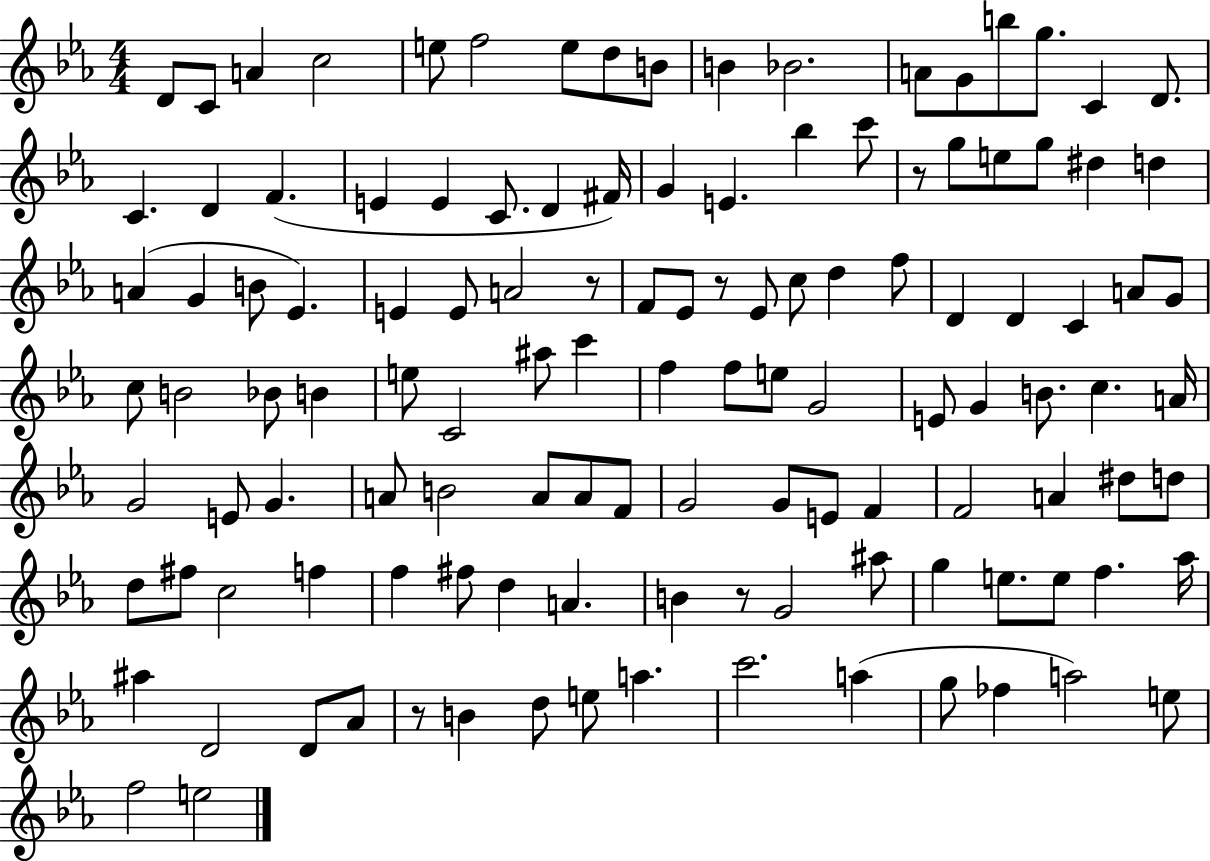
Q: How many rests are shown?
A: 5